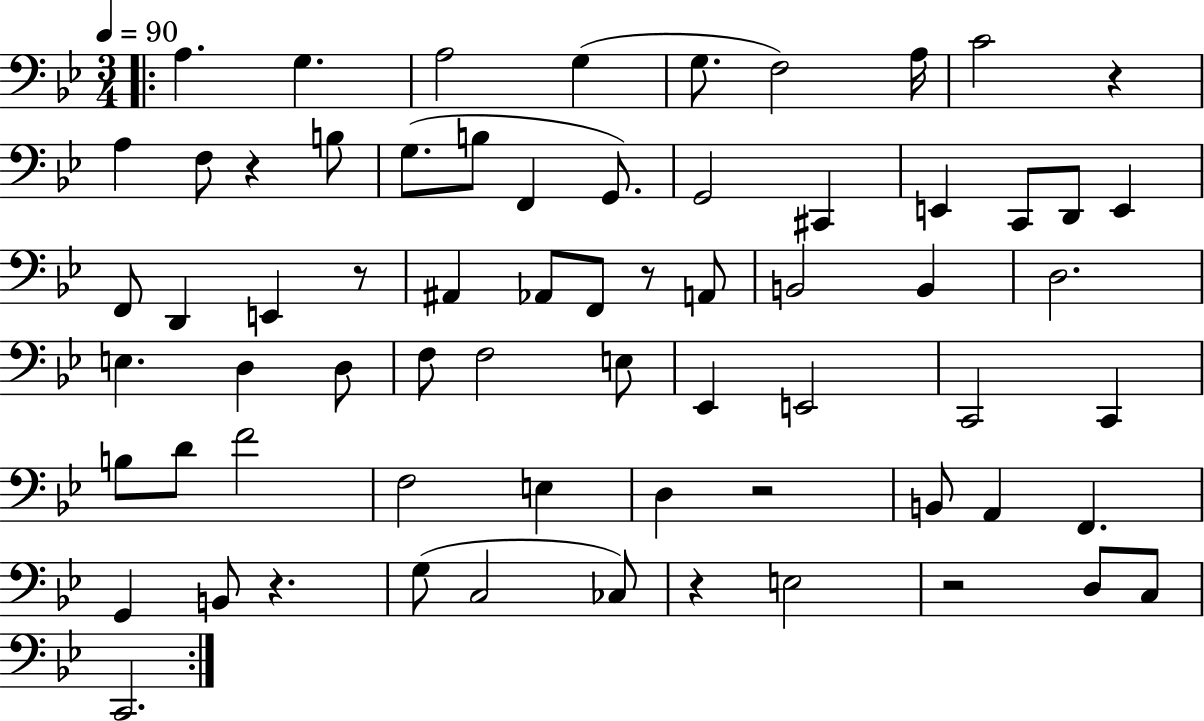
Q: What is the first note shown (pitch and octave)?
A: A3